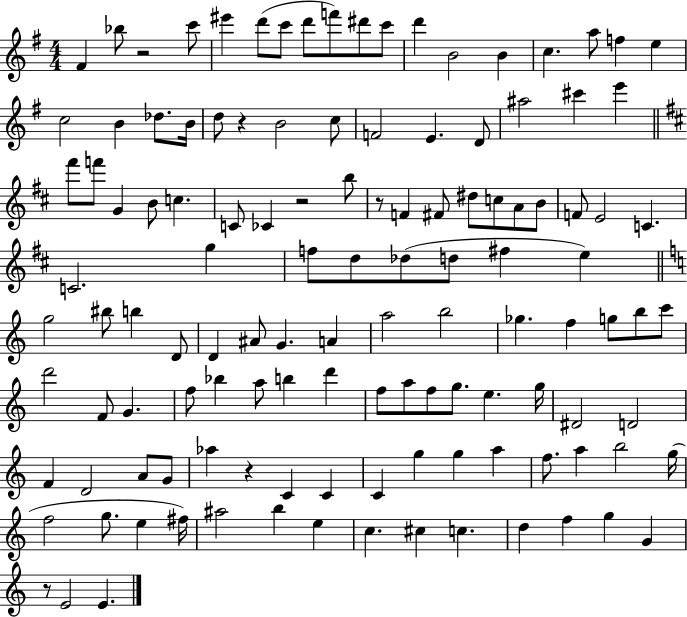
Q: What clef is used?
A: treble